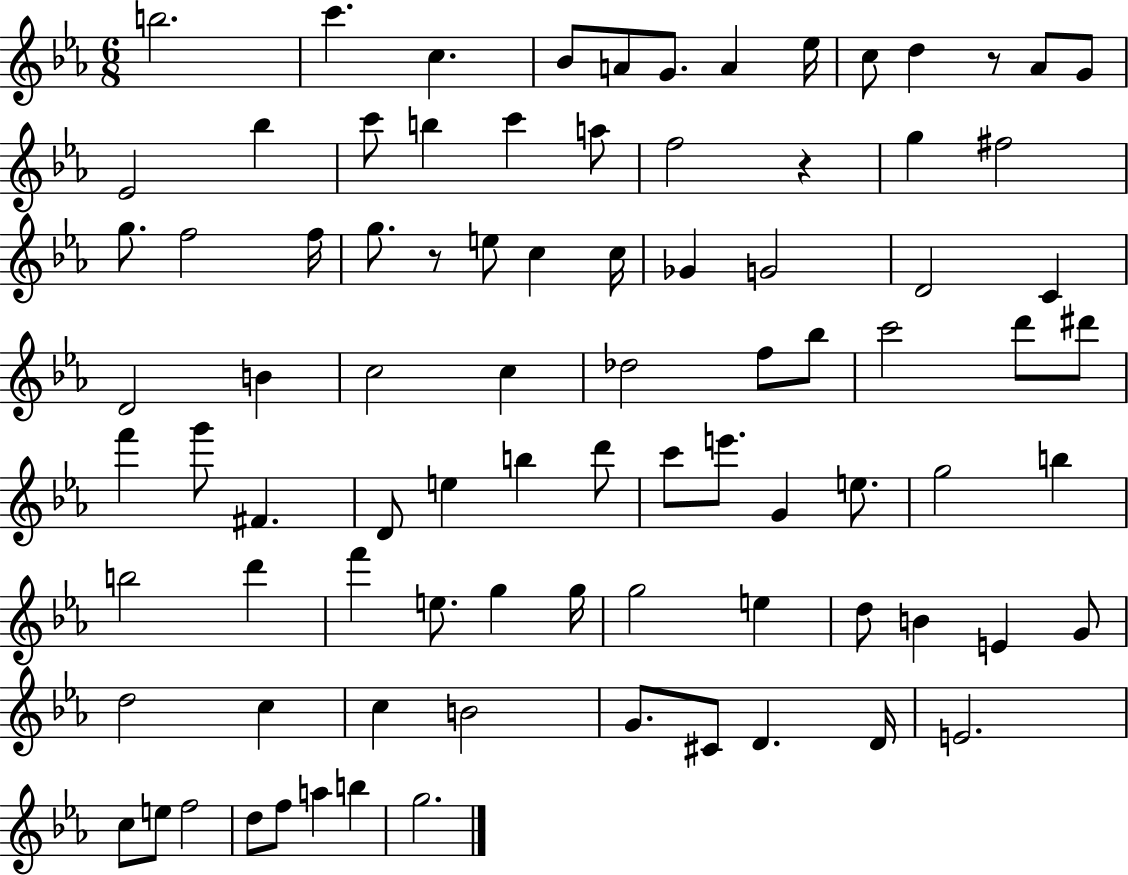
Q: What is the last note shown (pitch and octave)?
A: G5